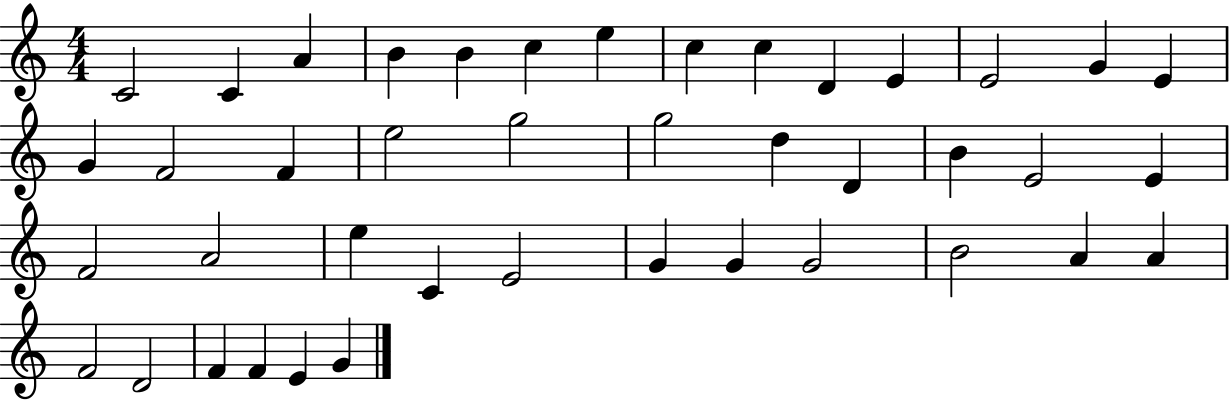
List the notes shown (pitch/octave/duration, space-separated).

C4/h C4/q A4/q B4/q B4/q C5/q E5/q C5/q C5/q D4/q E4/q E4/h G4/q E4/q G4/q F4/h F4/q E5/h G5/h G5/h D5/q D4/q B4/q E4/h E4/q F4/h A4/h E5/q C4/q E4/h G4/q G4/q G4/h B4/h A4/q A4/q F4/h D4/h F4/q F4/q E4/q G4/q